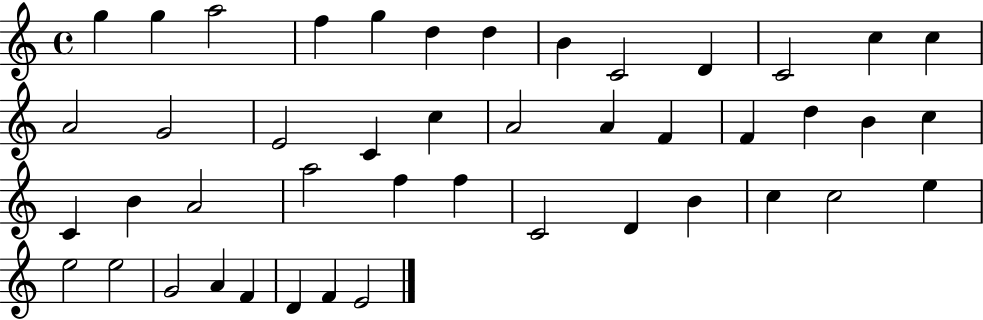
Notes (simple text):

G5/q G5/q A5/h F5/q G5/q D5/q D5/q B4/q C4/h D4/q C4/h C5/q C5/q A4/h G4/h E4/h C4/q C5/q A4/h A4/q F4/q F4/q D5/q B4/q C5/q C4/q B4/q A4/h A5/h F5/q F5/q C4/h D4/q B4/q C5/q C5/h E5/q E5/h E5/h G4/h A4/q F4/q D4/q F4/q E4/h